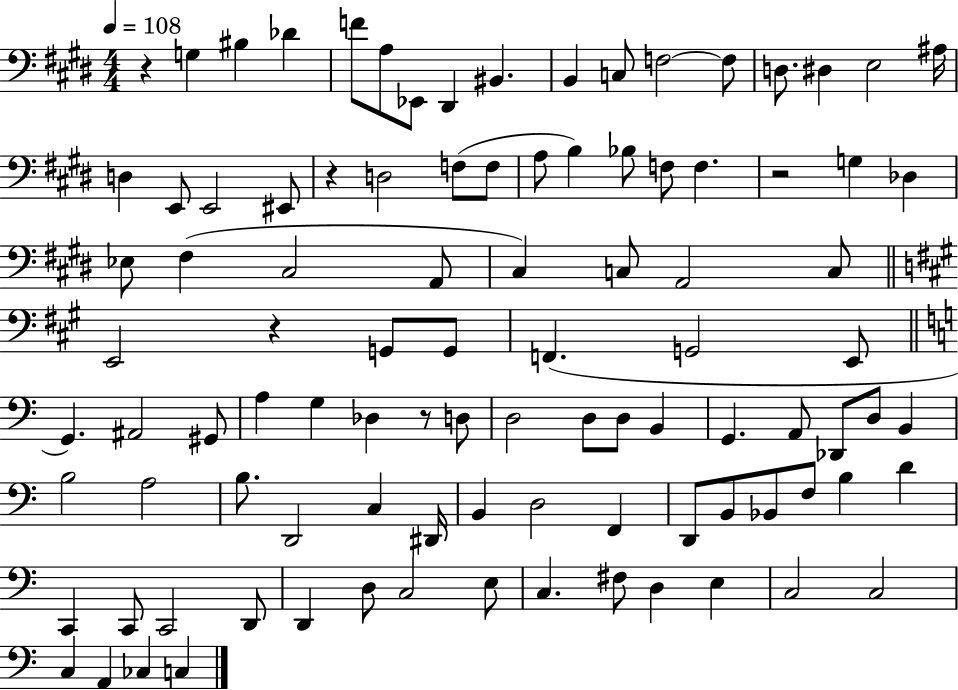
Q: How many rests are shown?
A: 5